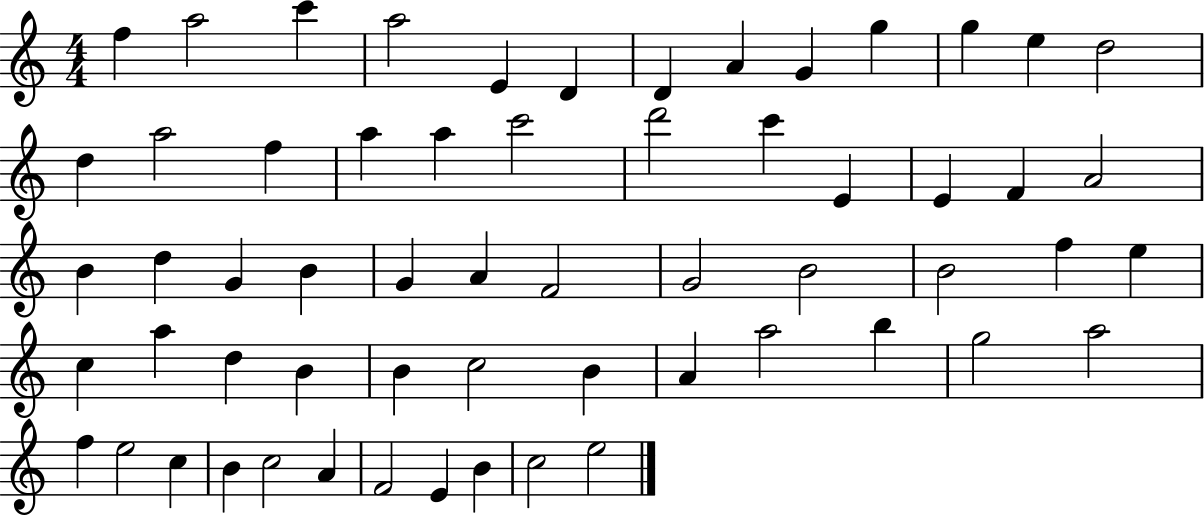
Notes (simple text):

F5/q A5/h C6/q A5/h E4/q D4/q D4/q A4/q G4/q G5/q G5/q E5/q D5/h D5/q A5/h F5/q A5/q A5/q C6/h D6/h C6/q E4/q E4/q F4/q A4/h B4/q D5/q G4/q B4/q G4/q A4/q F4/h G4/h B4/h B4/h F5/q E5/q C5/q A5/q D5/q B4/q B4/q C5/h B4/q A4/q A5/h B5/q G5/h A5/h F5/q E5/h C5/q B4/q C5/h A4/q F4/h E4/q B4/q C5/h E5/h